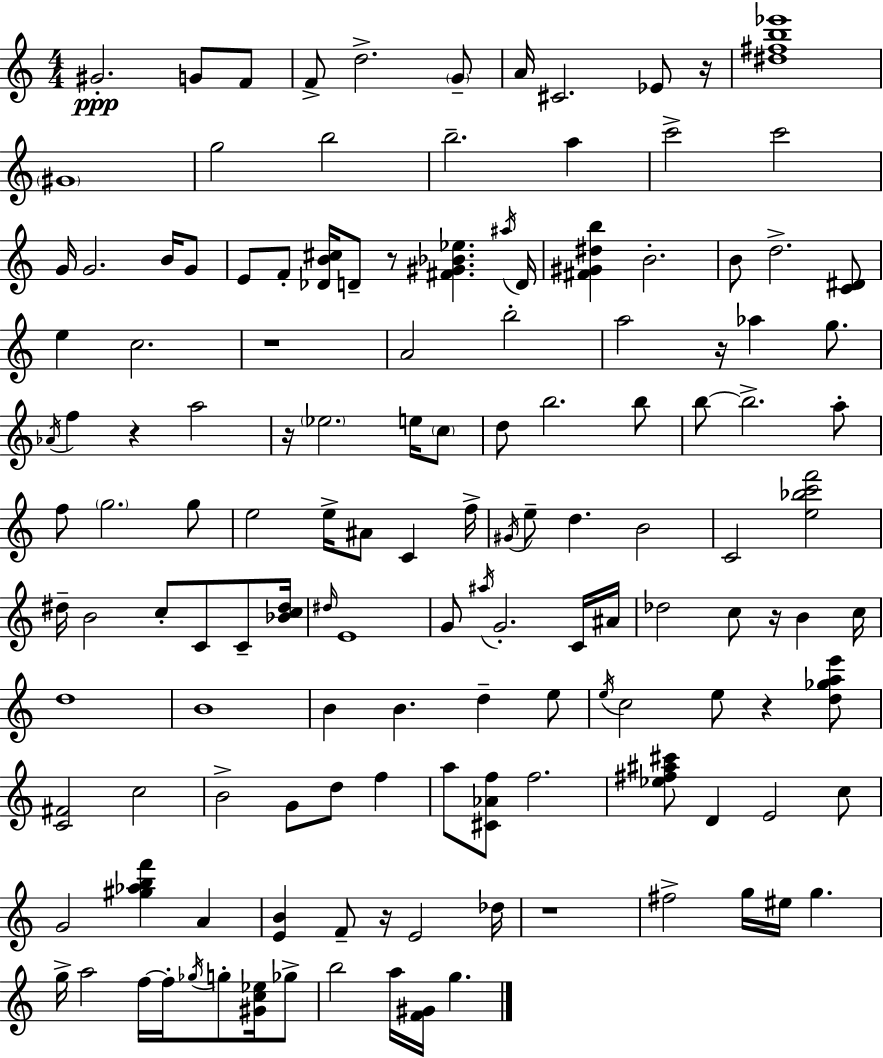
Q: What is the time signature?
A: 4/4